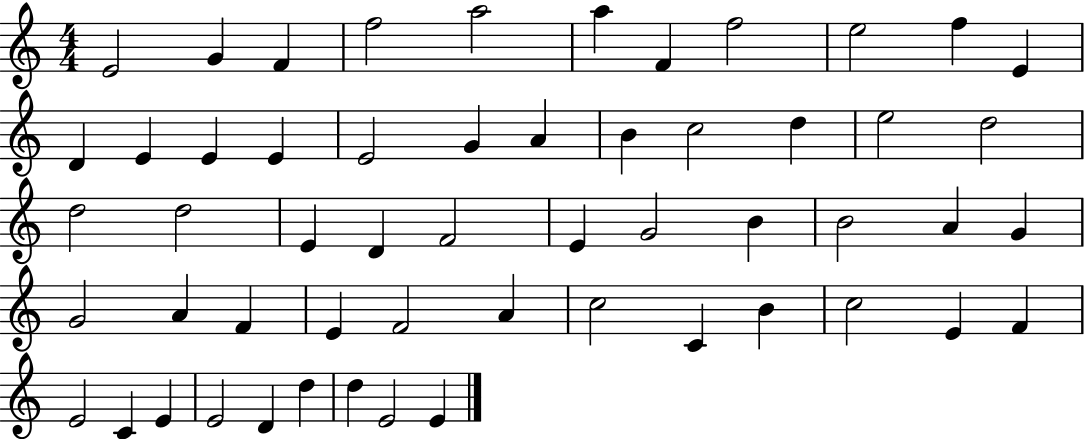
E4/h G4/q F4/q F5/h A5/h A5/q F4/q F5/h E5/h F5/q E4/q D4/q E4/q E4/q E4/q E4/h G4/q A4/q B4/q C5/h D5/q E5/h D5/h D5/h D5/h E4/q D4/q F4/h E4/q G4/h B4/q B4/h A4/q G4/q G4/h A4/q F4/q E4/q F4/h A4/q C5/h C4/q B4/q C5/h E4/q F4/q E4/h C4/q E4/q E4/h D4/q D5/q D5/q E4/h E4/q